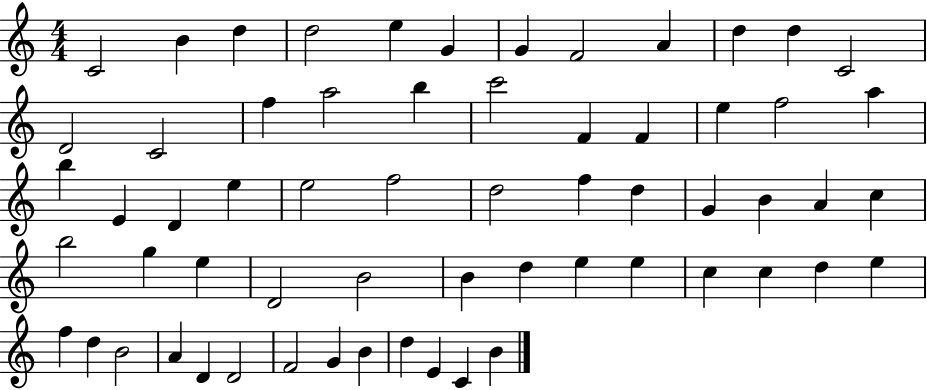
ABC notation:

X:1
T:
M:4/4
L:1/8
K:C
C4 B2 d2 | d4 e2 G2 | G2 F4 A2 | d2 d2 C4 |
D4 C4 | f2 a4 b2 | c'4 F2 F2 | e2 f4 a2 |
b2 E2 D2 e2 | e4 f4 | d4 f2 d2 | G2 B2 A2 c2 |
b4 g2 e2 | D4 B4 | B2 d2 e2 e2 | c2 c2 d2 e2 |
f2 d2 B4 | A2 D2 D4 | F4 G2 B2 | d2 E2 C2 B2 |]